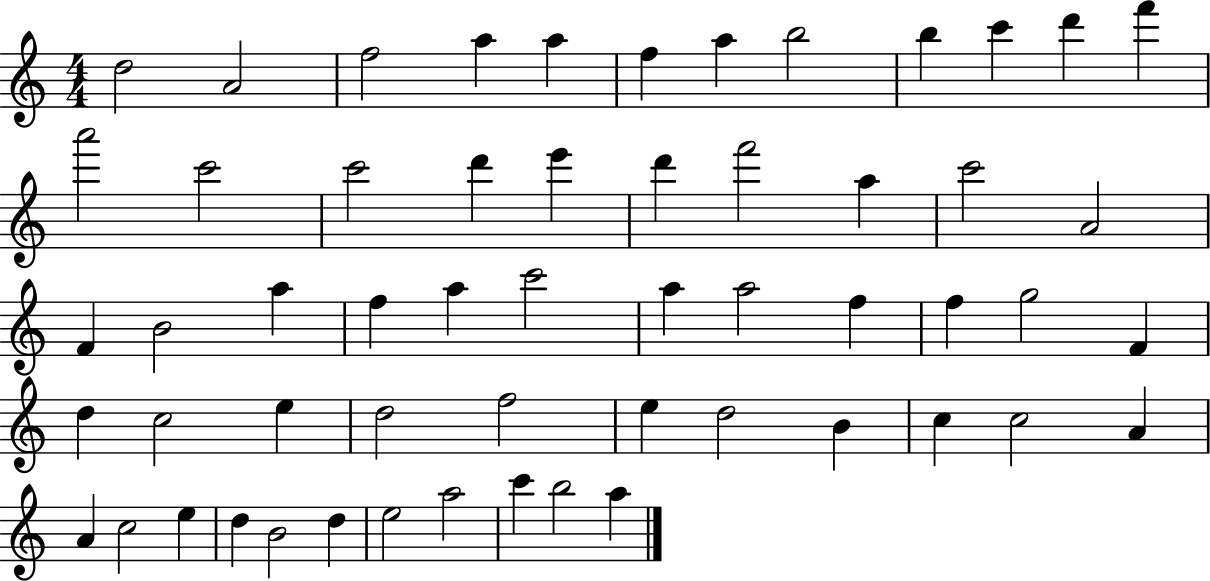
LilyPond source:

{
  \clef treble
  \numericTimeSignature
  \time 4/4
  \key c \major
  d''2 a'2 | f''2 a''4 a''4 | f''4 a''4 b''2 | b''4 c'''4 d'''4 f'''4 | \break a'''2 c'''2 | c'''2 d'''4 e'''4 | d'''4 f'''2 a''4 | c'''2 a'2 | \break f'4 b'2 a''4 | f''4 a''4 c'''2 | a''4 a''2 f''4 | f''4 g''2 f'4 | \break d''4 c''2 e''4 | d''2 f''2 | e''4 d''2 b'4 | c''4 c''2 a'4 | \break a'4 c''2 e''4 | d''4 b'2 d''4 | e''2 a''2 | c'''4 b''2 a''4 | \break \bar "|."
}